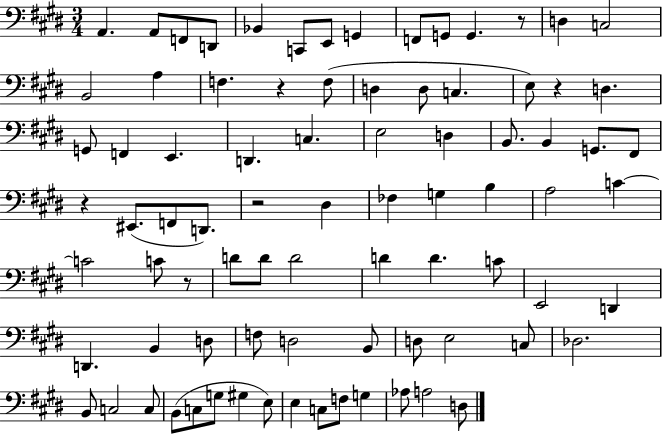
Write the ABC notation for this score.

X:1
T:
M:3/4
L:1/8
K:E clef=bass
A,,3 A,, =F,, =D,, | _B,,2 =C,, E,, =G,,2 | =F,, =G,, =G,,3 z | =D,2 =C,4 |
B,,4 A,2 | =F,3 z2 (=F, | =D,2 =D, =C,3 | E,) z2 =D,3 |
=G,, =F,,2 E,,3 | =D,,3 =C,3 | E,4 =D,2 | B,,3/2 B,,2 =G,,3/2 F,, |
z2 (^E,,3/2 =F,, =D,,3/2) | z4 D,2 | _F,2 =G,2 B,2 | A,4 =C2- |
=C4 =C z | =D =D =D4 | =D2 =D3 =C | E,,4 =D,,2 |
=D,,3 B,,2 =D, | =F, =D,4 B,, | =D, E,4 =C, | _D,6 |
B,, =C,4 =C, | (B,, =C, =G, ^G,2 E,) | E,2 =C, =F, =G,2 | _A, =A,4 =D, |]